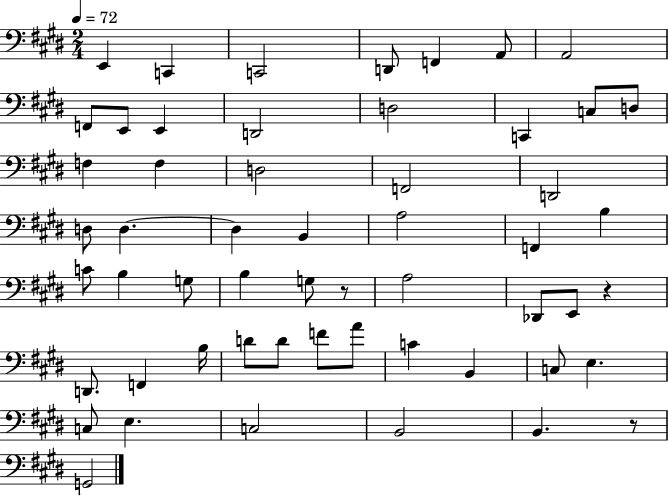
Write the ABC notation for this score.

X:1
T:
M:2/4
L:1/8
Q:1/4=72
K:E clef=bass
E,,2 =C,,2 | =C,,4 | =D,, =F,,2 A,, | A,,4 |
=F,, E,, E,,2 | =D,,4 | =D,4 | =C,,2 =C, =D, |
=F,2 =F,2 | =D,4 | =F,,4 | =D,,4 |
=D, =D,3- | =D,2 B,,2 | A,4 | =F,,2 B,2 |
=C B,2 =G, | B,2 =G, z | A,4 | _D,, E,, z2 |
=D,,3/2 =F,,2 B,/2 | =D =D =F A | =C2 B,,2 | =C, E,3 |
=C, E,3 | =C,4 | B,,4 | B,,3 z |
=G,,4 |]